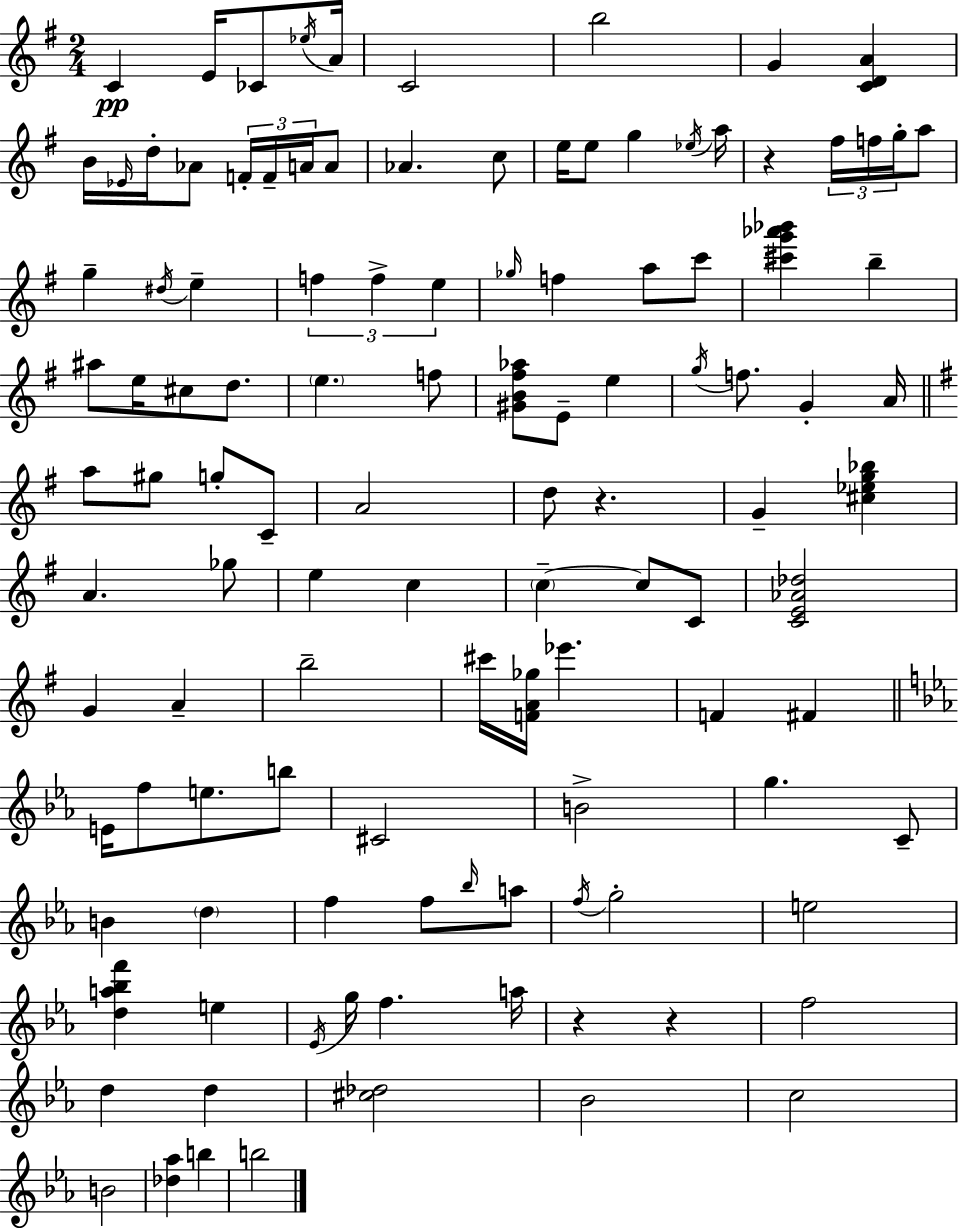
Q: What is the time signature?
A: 2/4